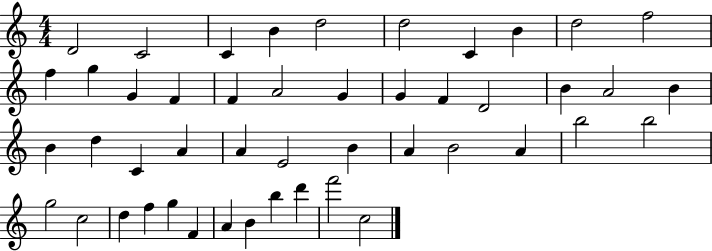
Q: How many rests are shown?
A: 0